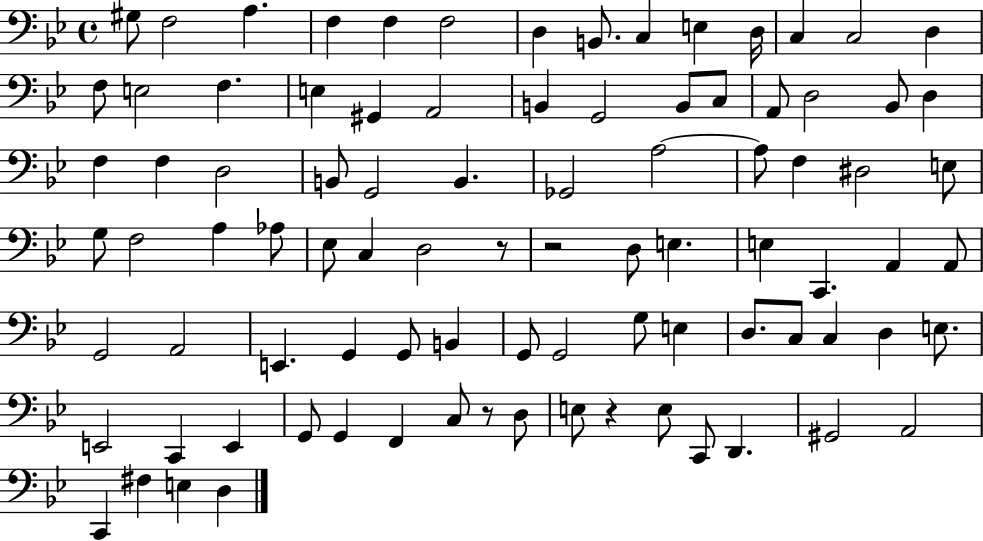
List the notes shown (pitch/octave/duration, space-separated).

G#3/e F3/h A3/q. F3/q F3/q F3/h D3/q B2/e. C3/q E3/q D3/s C3/q C3/h D3/q F3/e E3/h F3/q. E3/q G#2/q A2/h B2/q G2/h B2/e C3/e A2/e D3/h Bb2/e D3/q F3/q F3/q D3/h B2/e G2/h B2/q. Gb2/h A3/h A3/e F3/q D#3/h E3/e G3/e F3/h A3/q Ab3/e Eb3/e C3/q D3/h R/e R/h D3/e E3/q. E3/q C2/q. A2/q A2/e G2/h A2/h E2/q. G2/q G2/e B2/q G2/e G2/h G3/e E3/q D3/e. C3/e C3/q D3/q E3/e. E2/h C2/q E2/q G2/e G2/q F2/q C3/e R/e D3/e E3/e R/q E3/e C2/e D2/q. G#2/h A2/h C2/q F#3/q E3/q D3/q